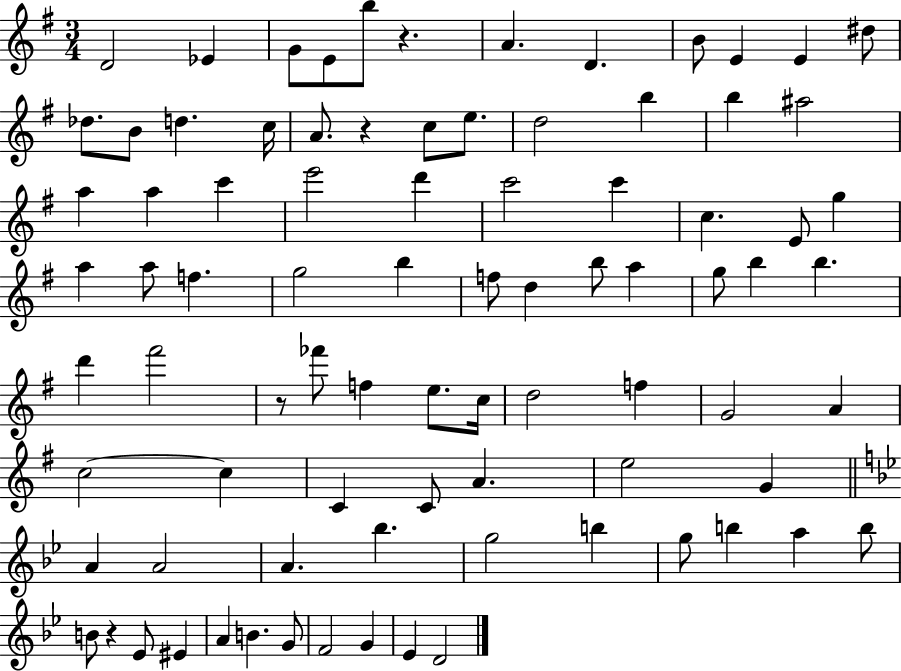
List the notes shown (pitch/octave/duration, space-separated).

D4/h Eb4/q G4/e E4/e B5/e R/q. A4/q. D4/q. B4/e E4/q E4/q D#5/e Db5/e. B4/e D5/q. C5/s A4/e. R/q C5/e E5/e. D5/h B5/q B5/q A#5/h A5/q A5/q C6/q E6/h D6/q C6/h C6/q C5/q. E4/e G5/q A5/q A5/e F5/q. G5/h B5/q F5/e D5/q B5/e A5/q G5/e B5/q B5/q. D6/q F#6/h R/e Fb6/e F5/q E5/e. C5/s D5/h F5/q G4/h A4/q C5/h C5/q C4/q C4/e A4/q. E5/h G4/q A4/q A4/h A4/q. Bb5/q. G5/h B5/q G5/e B5/q A5/q B5/e B4/e R/q Eb4/e E#4/q A4/q B4/q. G4/e F4/h G4/q Eb4/q D4/h